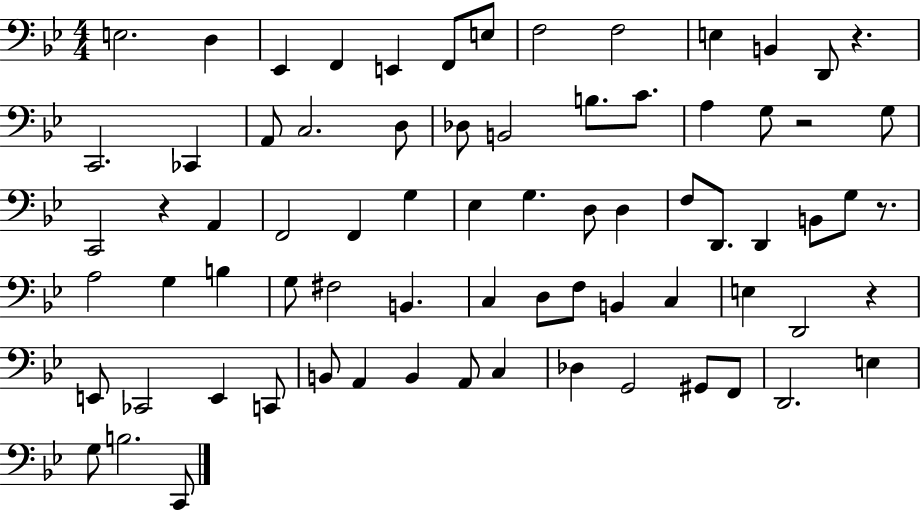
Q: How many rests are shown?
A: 5